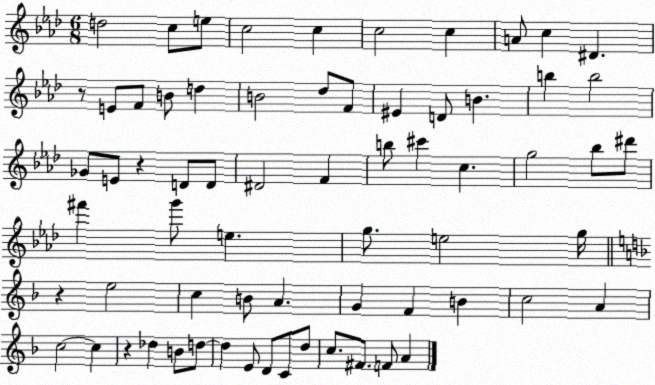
X:1
T:
M:6/8
L:1/8
K:Ab
=d4 c =e | c4 c2 | c4 c2 | =A c2 ^D3 |
z =E F =B =d2 | =B4 d F | ^E2 =D =B3 | =b2 =b4 |
_G =E z2 =D =D | ^D4 F2 | =b ^c'2 =c3 | g4 b ^d' |
^f'2 g' =e3 | g3/2 =e4 g/2 ||
K:Dm
z2 e4 | c2 =B A3 | G2 F2 =B2 | c4 A2 |
c4- c2 | z2 _d2 =B =d- | d2 E D C d | c3/2 ^F3/2 =F A2 |]